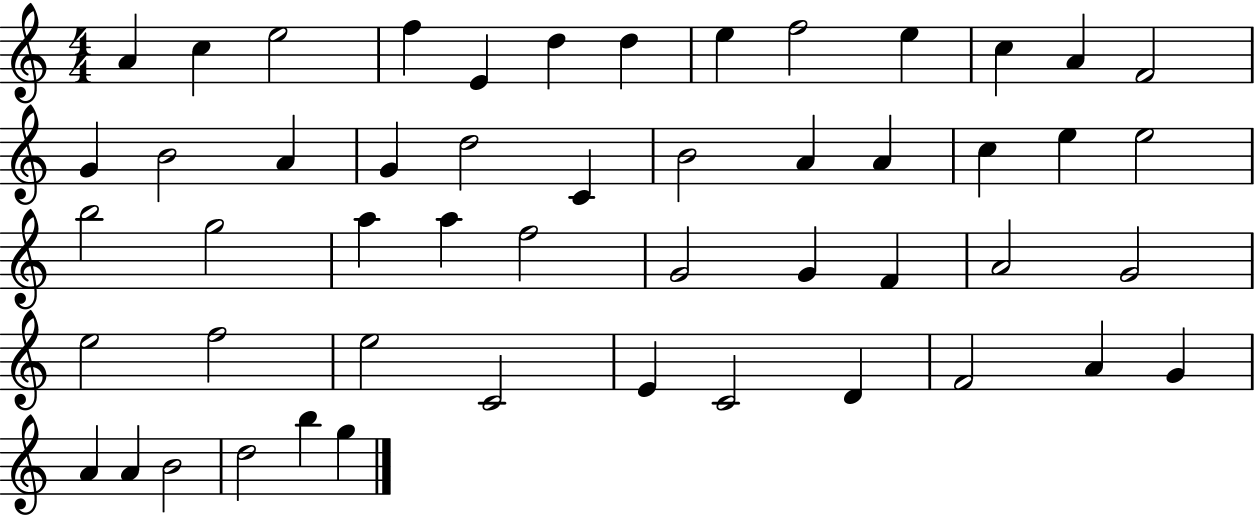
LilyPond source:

{
  \clef treble
  \numericTimeSignature
  \time 4/4
  \key c \major
  a'4 c''4 e''2 | f''4 e'4 d''4 d''4 | e''4 f''2 e''4 | c''4 a'4 f'2 | \break g'4 b'2 a'4 | g'4 d''2 c'4 | b'2 a'4 a'4 | c''4 e''4 e''2 | \break b''2 g''2 | a''4 a''4 f''2 | g'2 g'4 f'4 | a'2 g'2 | \break e''2 f''2 | e''2 c'2 | e'4 c'2 d'4 | f'2 a'4 g'4 | \break a'4 a'4 b'2 | d''2 b''4 g''4 | \bar "|."
}